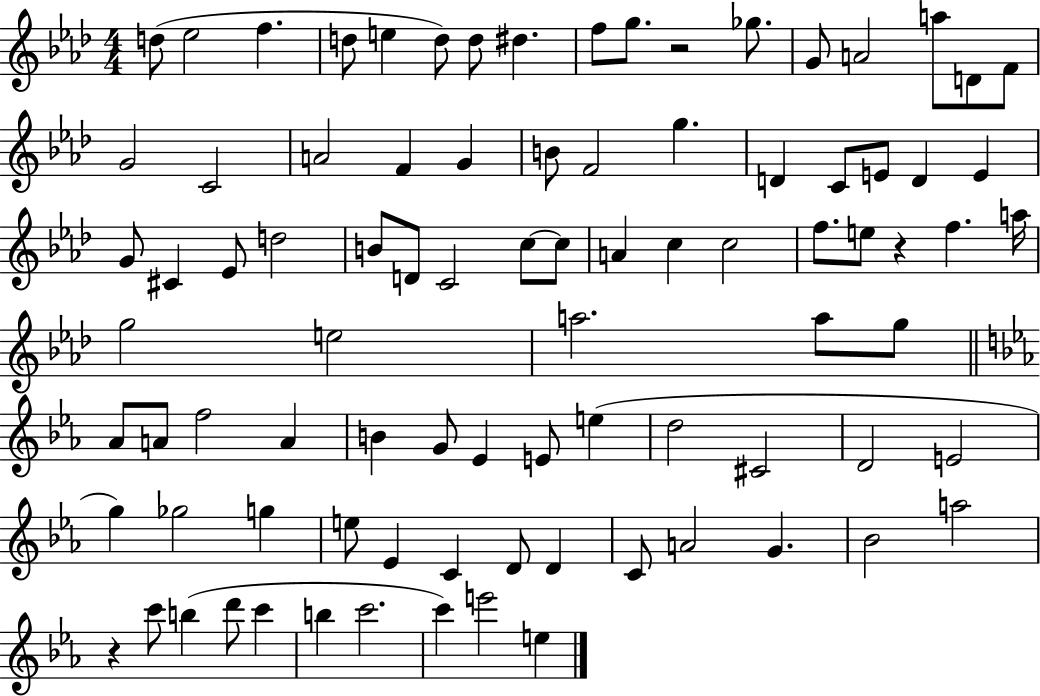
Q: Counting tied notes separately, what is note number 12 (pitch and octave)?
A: G4